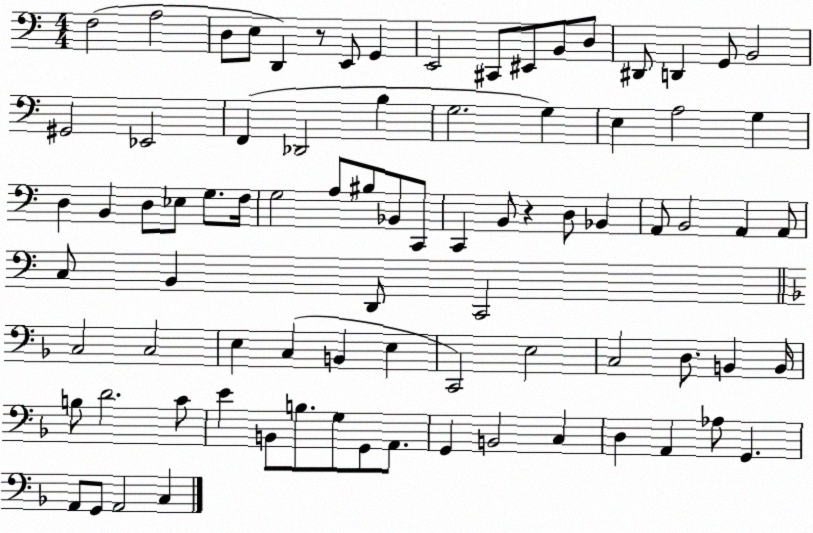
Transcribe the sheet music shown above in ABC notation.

X:1
T:
M:4/4
L:1/8
K:C clef=bass
(F,4 A,4 | D, E, D,,2) z E,, G,,2 | E,,4 ^C,, ^E,, B,, D, | ^D,, =D,,2 G,, B,,4 |
^G,,4 _E,,4 | (F,,2 _D,,4 B,2 | G,6 G,2) | E,2 A,4 G,2 |
D,2 B,,2 D, _E, G,3/2 F,/2 | G,4 A, ^B, _B,, C,, | C,,2 B,, z2 D, _B,,2 | A,, B,,4 A,,2 A,, |
C, B,,2 D,, C,,4 ||
K:F clef=bass
C,4 C,4 | E,2 (C,2 =B,,2 E,2 | C,,4) E,4 | C,4 D,3/2 =B,,2 =B,,/2 |
=B, D6 C | E2 =B,, =B,3/2 G, G,, A,,3/2 | G,,2 =B,,4 C,2 | D,2 A,,2 _A, G,,3 |
A,, G,, A,,4 C,2 |]